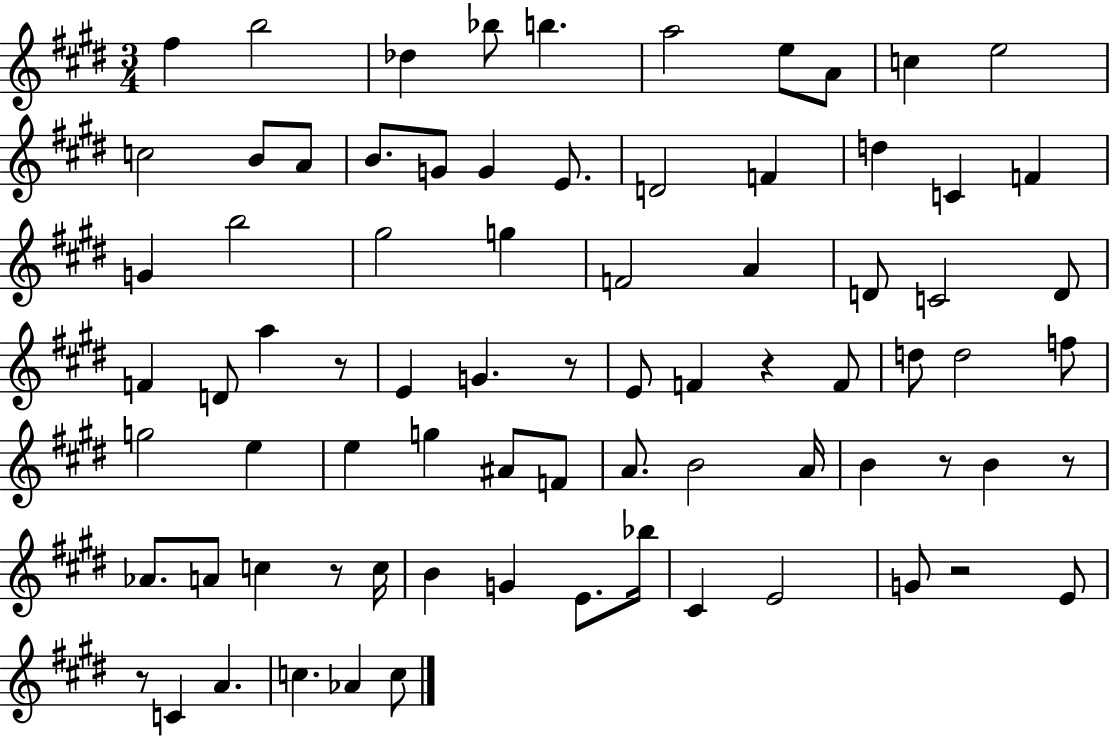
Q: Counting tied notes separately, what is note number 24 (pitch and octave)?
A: B5